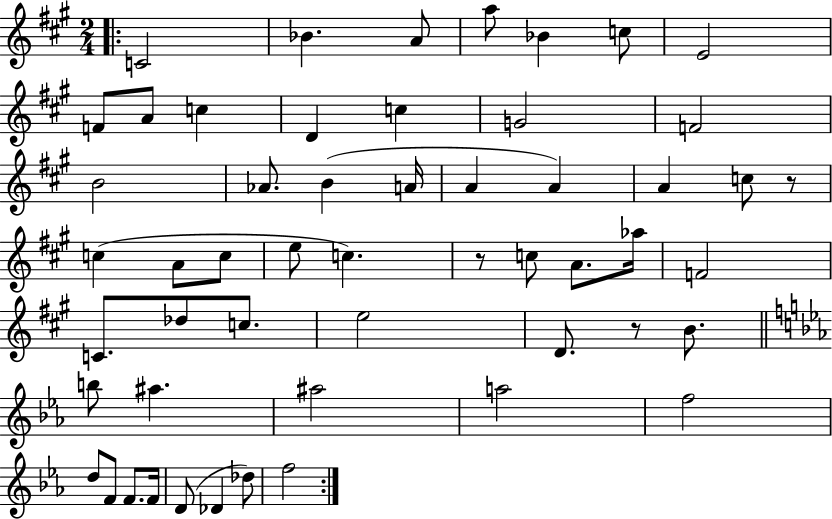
{
  \clef treble
  \numericTimeSignature
  \time 2/4
  \key a \major
  \repeat volta 2 { \bar ".|:" c'2 | bes'4. a'8 | a''8 bes'4 c''8 | e'2 | \break f'8 a'8 c''4 | d'4 c''4 | g'2 | f'2 | \break b'2 | aes'8. b'4( a'16 | a'4 a'4) | a'4 c''8 r8 | \break c''4( a'8 c''8 | e''8 c''4.) | r8 c''8 a'8. aes''16 | f'2 | \break c'8. des''8 c''8. | e''2 | d'8. r8 b'8. | \bar "||" \break \key c \minor b''8 ais''4. | ais''2 | a''2 | f''2 | \break d''8 f'8 f'8. f'16 | d'8( des'4 des''8) | f''2 | }
}